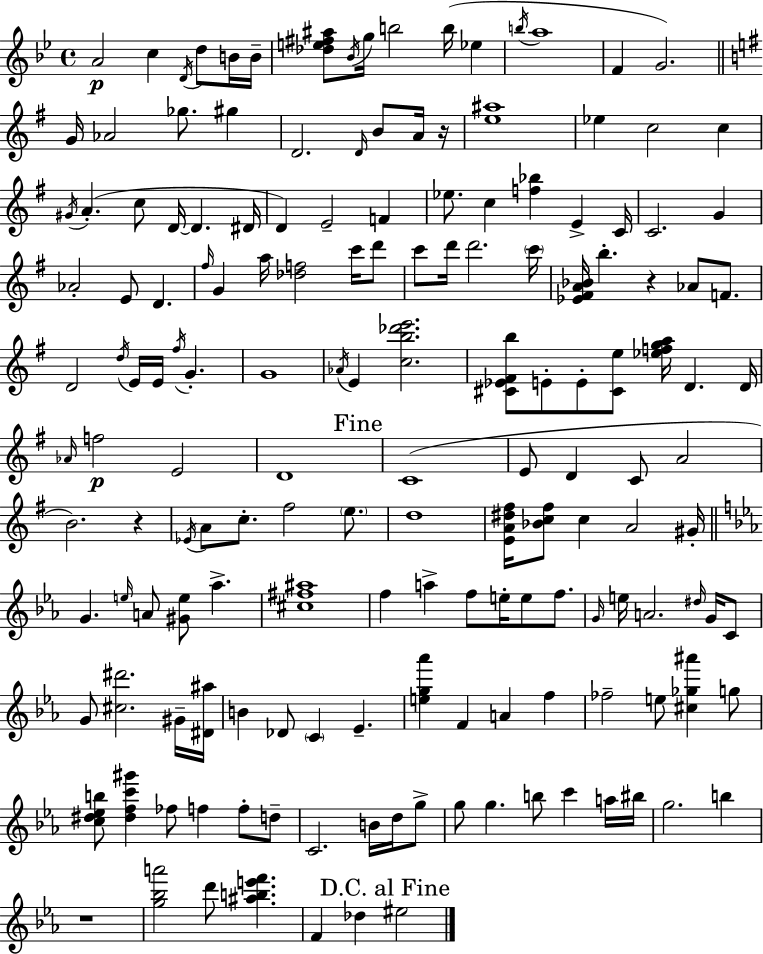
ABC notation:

X:1
T:
M:C
L:1/8
K:Bb
!p!A4 c2 {/D/2} d =B/2 !tenuto!=B/2 | [_d=e^f^a] {/B/2} g/2 =b4 (=b/2 _e2 | {/=b/2} a8 | F2 G6) ||
K:Em
G/2 _A4 _g3/2 ^g2 | D6 {D/2} B A/2 z/2 | [e^a]8 | _e2 c4 c2 |
{/^G/2} (.A3 c D/2- D3 ^D/2 | D2) !tenuto!E4 =F2 | _e3/2 c2 [=f_b]2 !accent!=E2 C/2 | C6 G2 |
._A4 E D3 | {f/2} G2 a/2 [_d=f]4 c'/2 =d' | c' d'/2 d'6 c'/2 | [_EFA_B]/2 .=b3 z2 _A =F3/2 |
D4 {/d/2} E/2 E/2 {/f/2} .G3 | G8 | {/_A/2} E2 [cb_d'e']6 | [^C_EFb] .=E .=E [^C=e] [_e=fga]/2 D3 D/2 |
{_A/2} !p!=f4 E4 | D8 "^Fine"| (C8 | E D2 C A4 |
B6) z2 | {/_E/2} A .c3/2 f4 =e3/2 | d8 | [EA^df]/2 [_Bcf] c2 A4 .^G/2 ||
K:Eb
G3 {=e/2} =A [^G=e] !accent!_a3 | [^c^f^a]8 | f2 !accent!=a2 f .=e/2 =e f3/2 | {G/2} =e/2 =A6 {^d/2} G/2 C |
G [^c^d']6 !tenuto!^G/2 [^D^a]/2 | =B2 _D C2 !tenuto!E3 | [=ega']2 F2 =A2 f2 | !tenuto!_f4 =e [^c_g^a']2 =g |
[c^de=b] [^dfc'^g']2 _f =f2 .=f !tenuto!=d | C6 =B/2 d/2 !accent!g | g g3 =b c'2 =a/2 ^b/2 | g6 =b2 |
z8 | [gb=a']4 d' [^a=b=e'f']3 | F2 _d2 ^e4 "^D.C. al Fine"|]